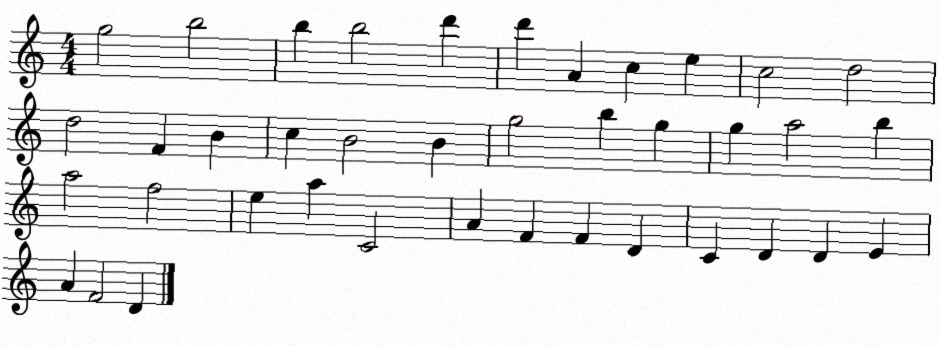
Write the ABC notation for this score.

X:1
T:
M:4/4
L:1/8
K:C
g4 b4 | b2 b4 d'2 | d'2 A2 c2 e2 | c4 d4 |
d4 F2 B2 | c2 B4 B2 | g4 b2 g2 | g2 a4 b2 |
a4 f4 | e2 a2 C4 | A2 F2 F2 D2 | C2 D2 D2 E2 |
A2 F4 D2 |]